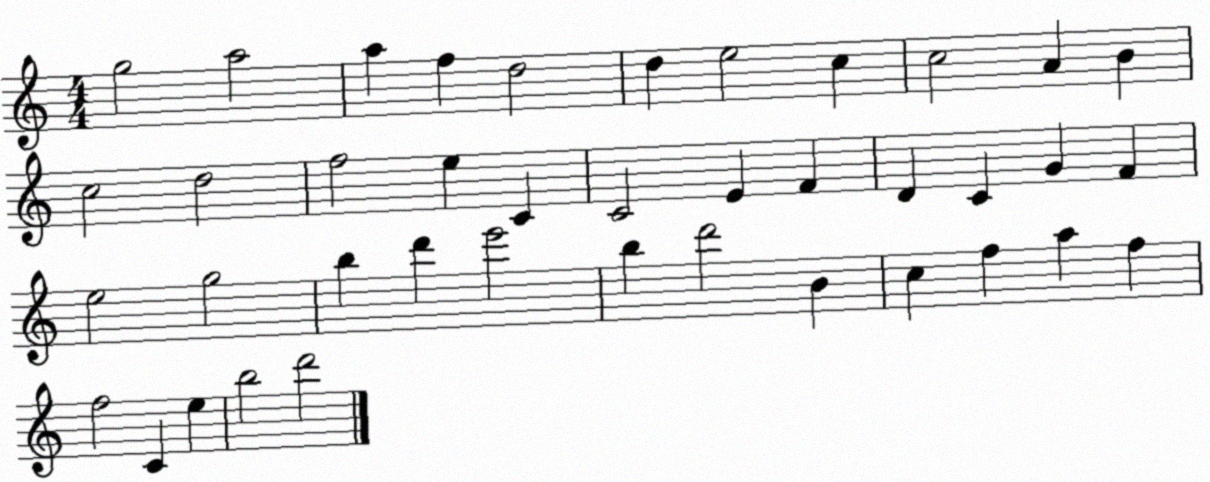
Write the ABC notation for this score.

X:1
T:
M:4/4
L:1/8
K:C
g4 a4 | a2 f2 d4 | d2 e4 c2 | c4 A2 B2 |
c4 d4 | f4 e2 C2 | C4 E2 F2 | D2 C2 G2 F2 |
e4 g4 | b2 d'2 e'4 | b2 d'4 B2 | c2 f2 a2 f2 |
f4 C2 e2 | b4 d'4 |]